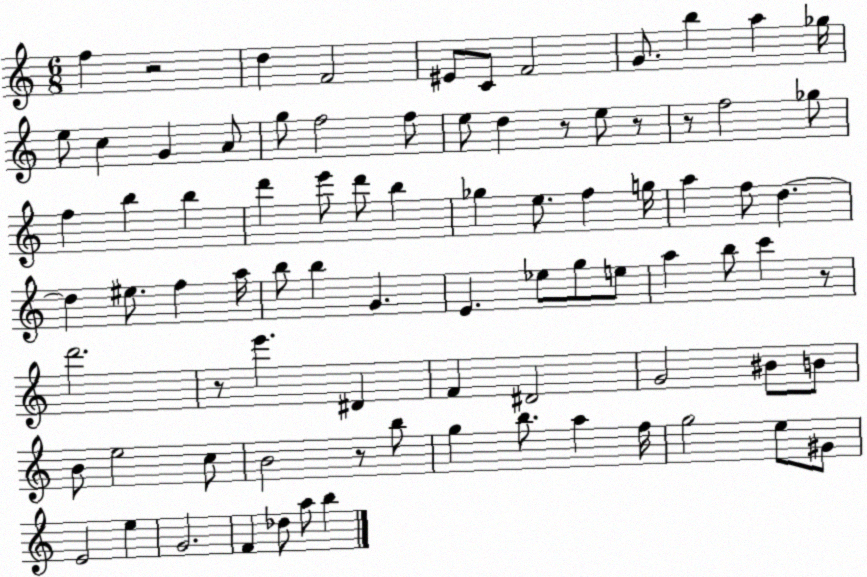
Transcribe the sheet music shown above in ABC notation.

X:1
T:
M:6/8
L:1/8
K:C
f2 z4 | d2 F4 | ^E C F4 | G3/2 b2 a2 _g/2 |
e c2 G2 A | g f4 f | e d2 z e z | z f4 _g |
f2 b2 b2 | d'2 e' d' b2 | _g2 e3/2 f2 =g/2 | a2 f d3- |
d2 ^e3/2 f2 a/2 | b b2 G3 | E3 _e g =e | a2 b c'2 z |
d'6 | z e'3 ^D2 | F2 ^D4 | G4 ^B =B |
B e4 c | B4 z b | g2 b3/2 a2 f/2 | g4 e ^G |
E4 e2 | G6 | F2 _d a b2 |]